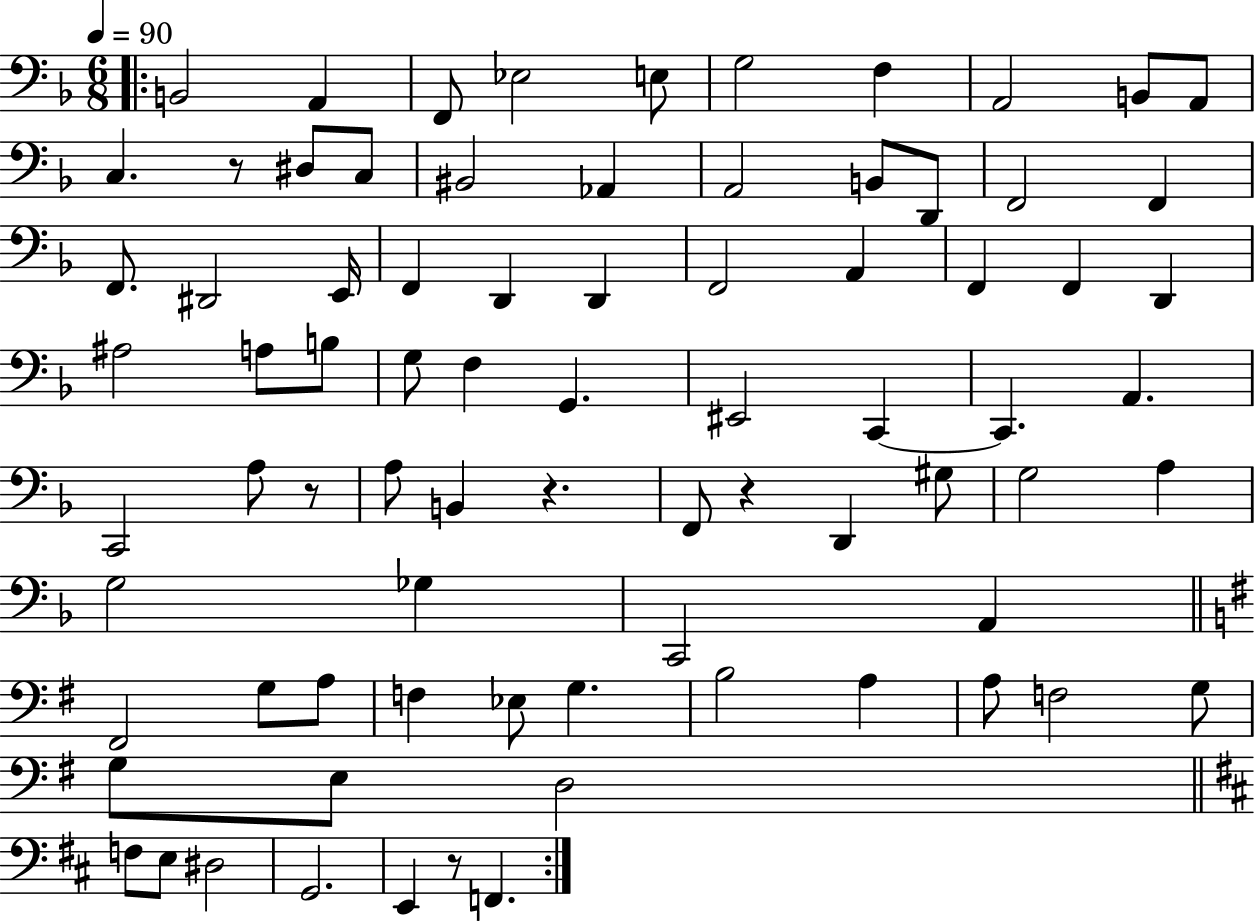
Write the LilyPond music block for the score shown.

{
  \clef bass
  \numericTimeSignature
  \time 6/8
  \key f \major
  \tempo 4 = 90
  \repeat volta 2 { \bar ".|:" b,2 a,4 | f,8 ees2 e8 | g2 f4 | a,2 b,8 a,8 | \break c4. r8 dis8 c8 | bis,2 aes,4 | a,2 b,8 d,8 | f,2 f,4 | \break f,8. dis,2 e,16 | f,4 d,4 d,4 | f,2 a,4 | f,4 f,4 d,4 | \break ais2 a8 b8 | g8 f4 g,4. | eis,2 c,4~ | c,4. a,4. | \break c,2 a8 r8 | a8 b,4 r4. | f,8 r4 d,4 gis8 | g2 a4 | \break g2 ges4 | c,2 a,4 | \bar "||" \break \key g \major fis,2 g8 a8 | f4 ees8 g4. | b2 a4 | a8 f2 g8 | \break g8 e8 d2 | \bar "||" \break \key b \minor f8 e8 dis2 | g,2. | e,4 r8 f,4. | }
}